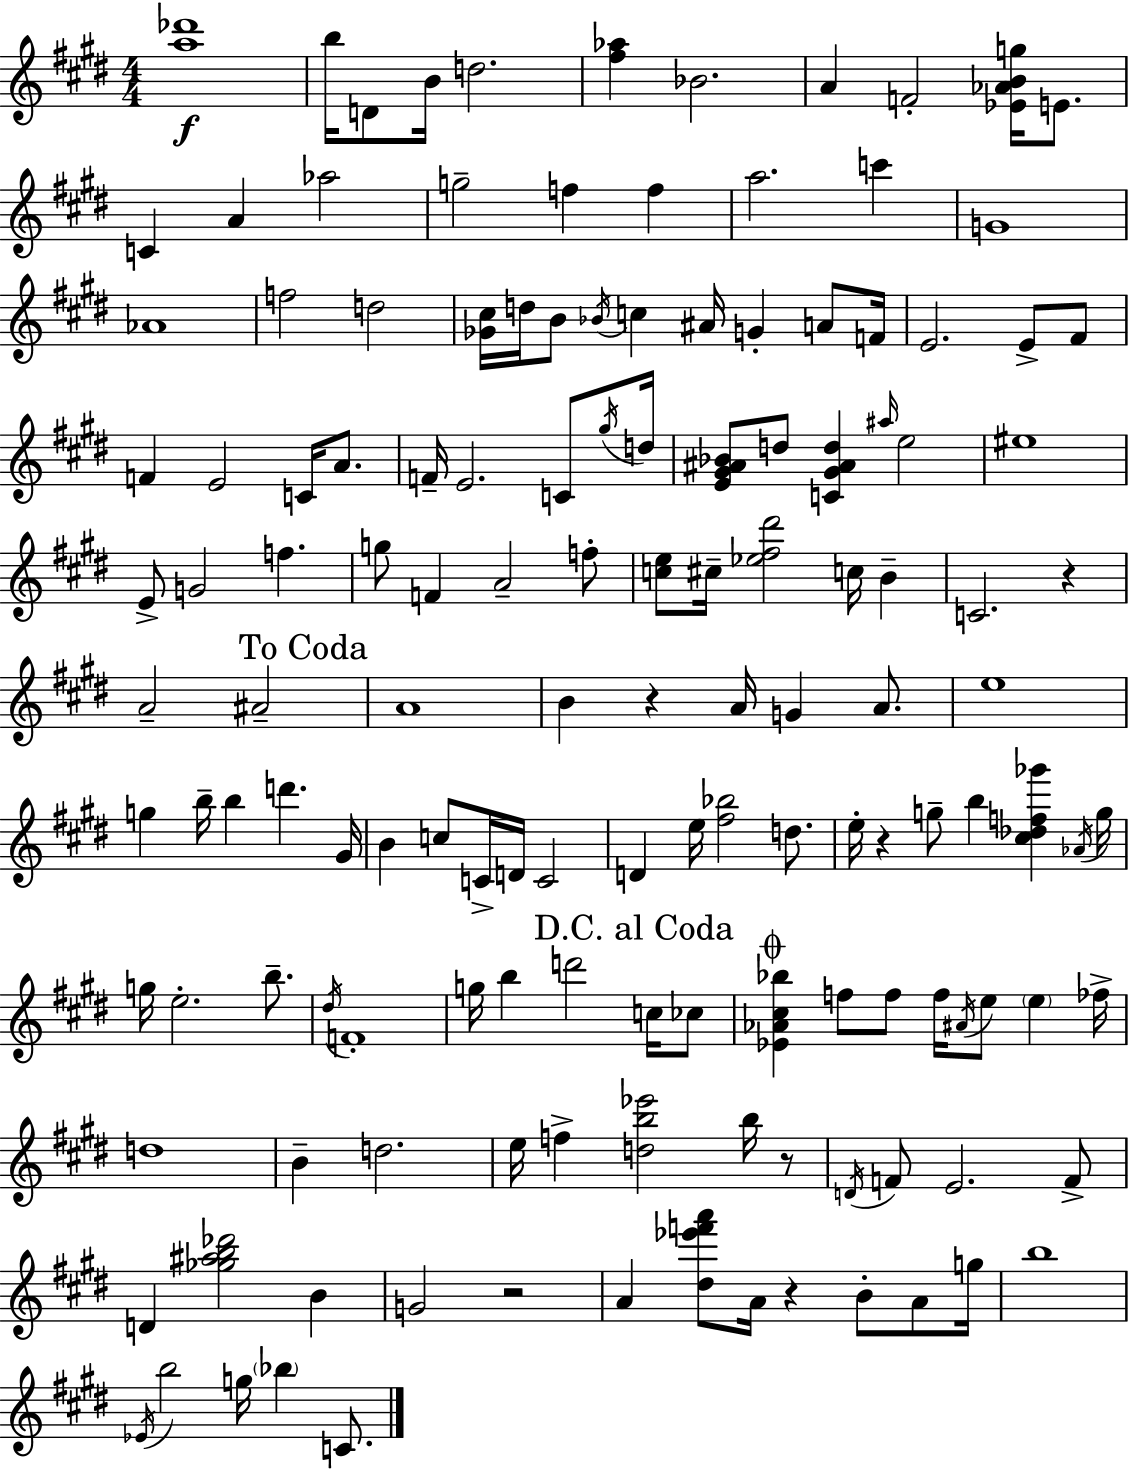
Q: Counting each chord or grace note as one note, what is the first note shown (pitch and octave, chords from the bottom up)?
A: [A5,Db6]